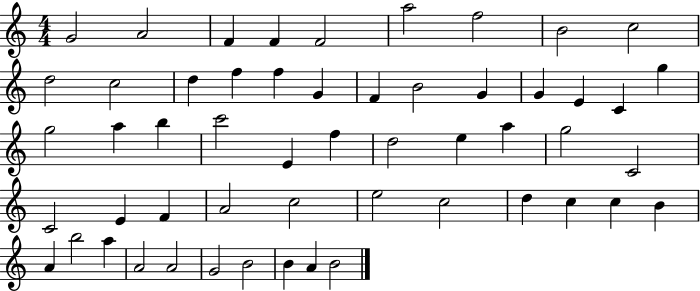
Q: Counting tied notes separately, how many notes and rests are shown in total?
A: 54